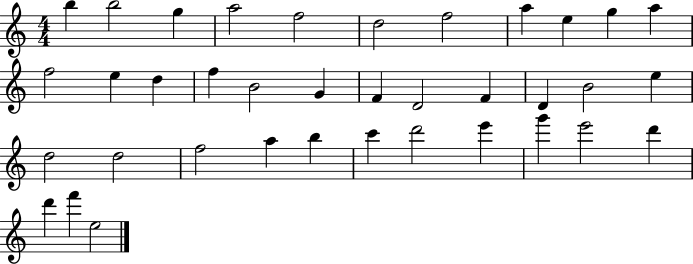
X:1
T:
M:4/4
L:1/8
K:C
b2 b4 g2 | a4 f4 | d4 f4 | a2 e2 g2 a2 |
f4 e2 d2 | f2 B4 G2 | F2 D4 F2 | D2 B4 e2 |
d4 d4 | f4 a2 b2 | c'2 d'4 e'2 | g'2 e'4 d'2 |
d'2 f'2 e4 |]